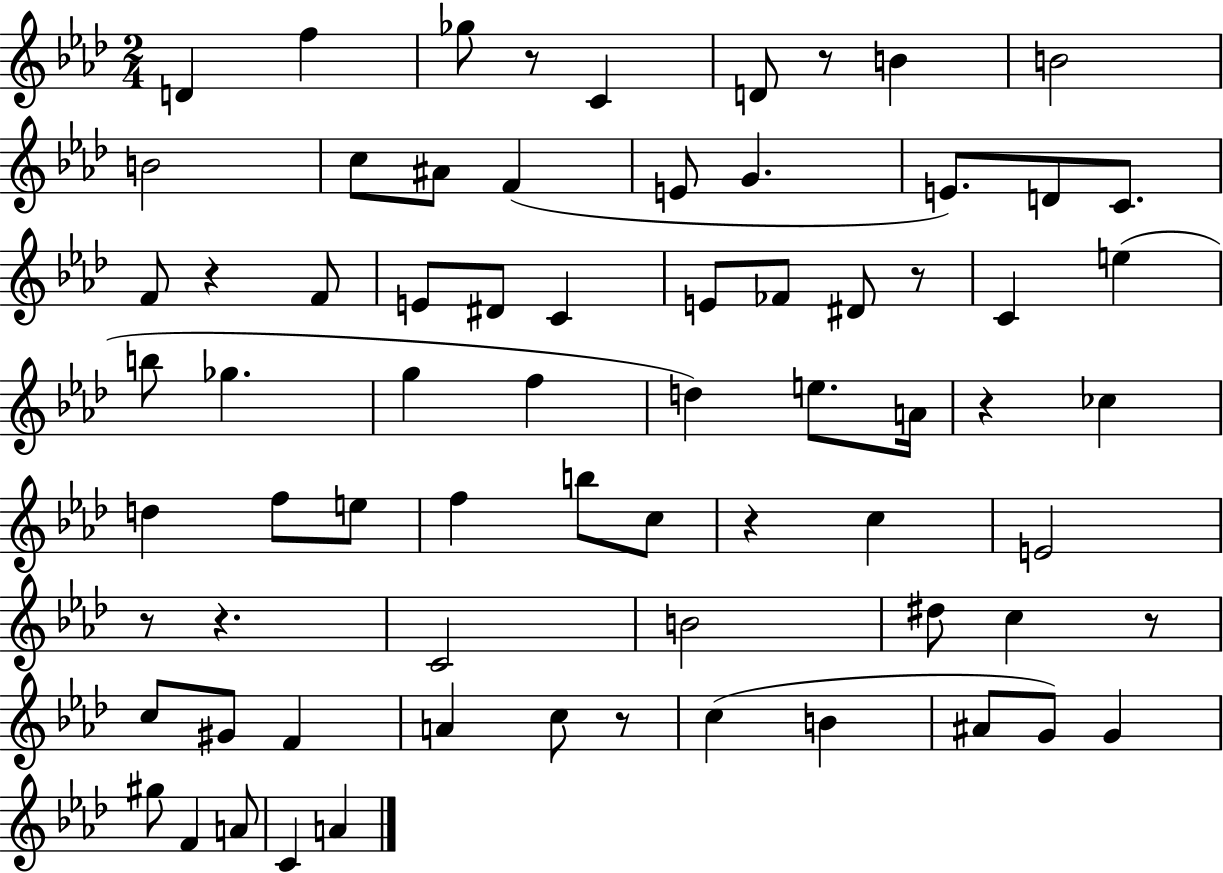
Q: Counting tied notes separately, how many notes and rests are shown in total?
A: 71